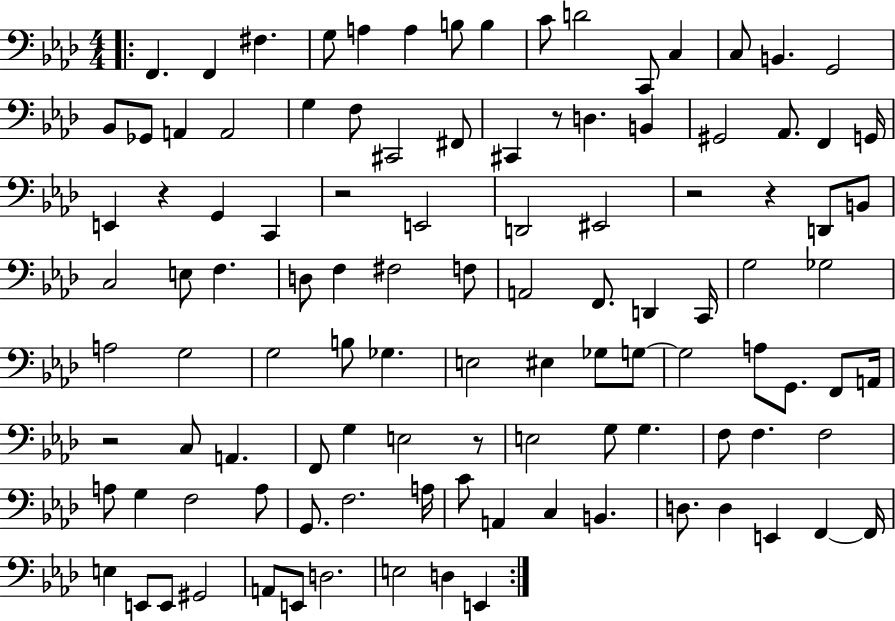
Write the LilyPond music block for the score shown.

{
  \clef bass
  \numericTimeSignature
  \time 4/4
  \key aes \major
  \repeat volta 2 { \bar ".|:" f,4. f,4 fis4. | g8 a4 a4 b8 b4 | c'8 d'2 c,8 c4 | c8 b,4. g,2 | \break bes,8 ges,8 a,4 a,2 | g4 f8 cis,2 fis,8 | cis,4 r8 d4. b,4 | gis,2 aes,8. f,4 g,16 | \break e,4 r4 g,4 c,4 | r2 e,2 | d,2 eis,2 | r2 r4 d,8 b,8 | \break c2 e8 f4. | d8 f4 fis2 f8 | a,2 f,8. d,4 c,16 | g2 ges2 | \break a2 g2 | g2 b8 ges4. | e2 eis4 ges8 g8~ | g2 a8 g,8. f,8 a,16 | \break r2 c8 a,4. | f,8 g4 e2 r8 | e2 g8 g4. | f8 f4. f2 | \break a8 g4 f2 a8 | g,8. f2. a16 | c'8 a,4 c4 b,4. | d8. d4 e,4 f,4~ f,16 | \break e4 e,8 e,8 gis,2 | a,8 e,8 d2. | e2 d4 e,4 | }
}